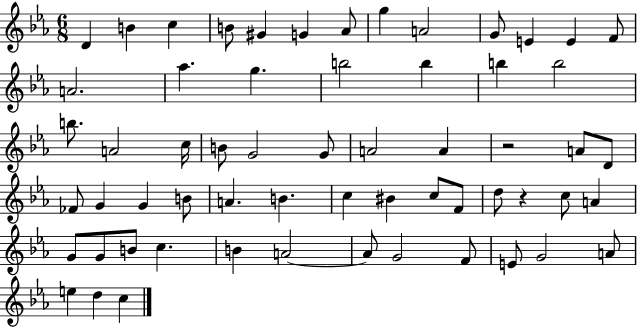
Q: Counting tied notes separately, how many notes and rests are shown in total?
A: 60